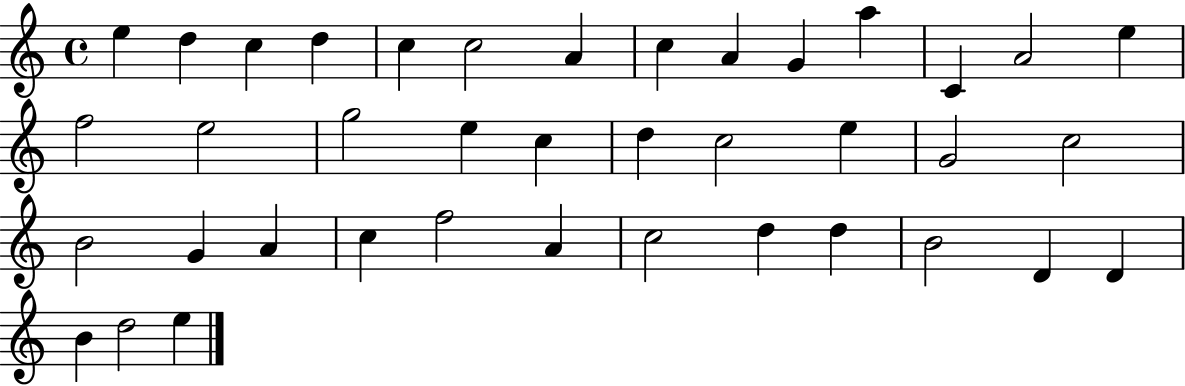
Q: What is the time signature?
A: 4/4